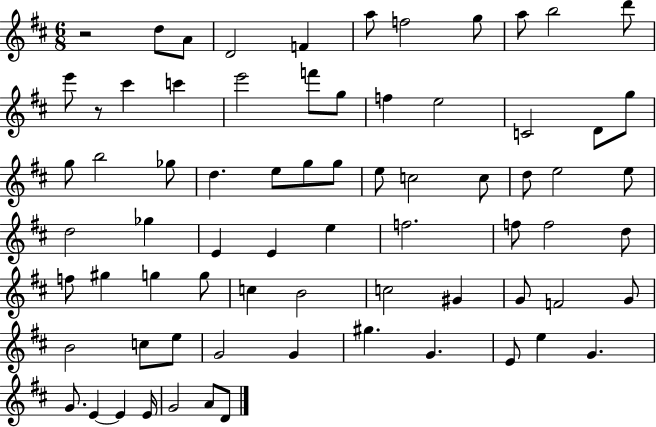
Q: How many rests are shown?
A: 2